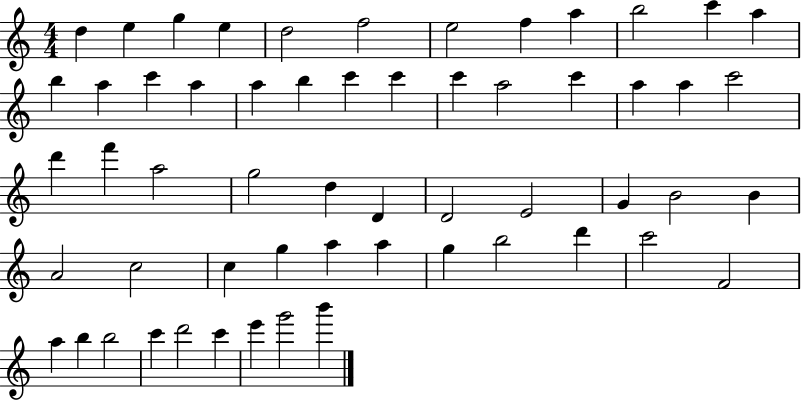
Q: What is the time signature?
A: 4/4